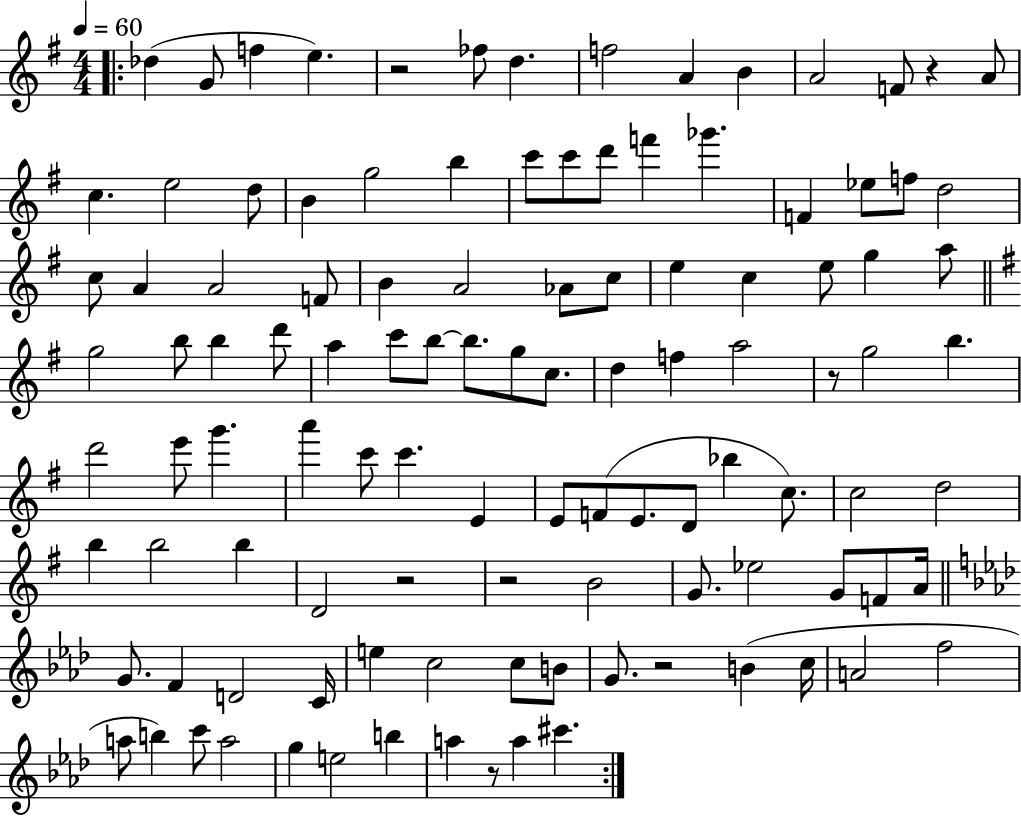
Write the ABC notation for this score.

X:1
T:
M:4/4
L:1/8
Q:1/4=60
K:G
|: (_d2 G =f2 e3) | z4 _f d3 | =f4 A2 B2 | A4 =F z2 A |
c3 e4 d | B2 g4 b2 | c' c' d' =f'2 _g'3 | =F2 _e =f d4 |
c A2 A4 =F | B2 A4 _A c | e2 c2 e g2 a ||
K:G
g4 b b2 d' | a2 c' b- b3/2 g c3/2 | d2 =f2 a4 | z g4 b3 |
d'4 e' g'3 | a'2 c' c'3 E2 | E (=F E3/2 D _b2 c3/2) | c4 d4 |
b2 b4 b2 | D4 z4 | z4 B4 | G3/2 _e4 G =F A/2 ||
K:Fm
G3/2 F2 =D4 C/2 | =e2 c4 c =B | G3/2 z4 (=B2 c/2 | =A4 f4 |
=a =b2) c' =a4 | g2 =e4 =b2 | =a2 z =a2 ^c'3 :|